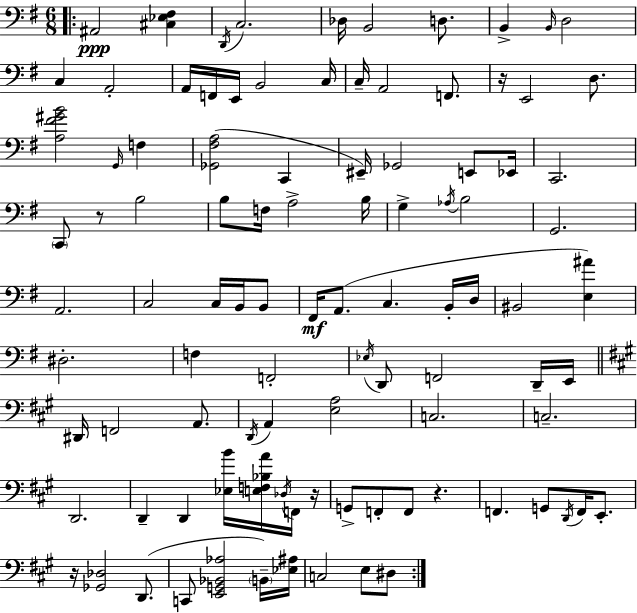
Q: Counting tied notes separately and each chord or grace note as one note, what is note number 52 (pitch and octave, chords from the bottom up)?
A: D3